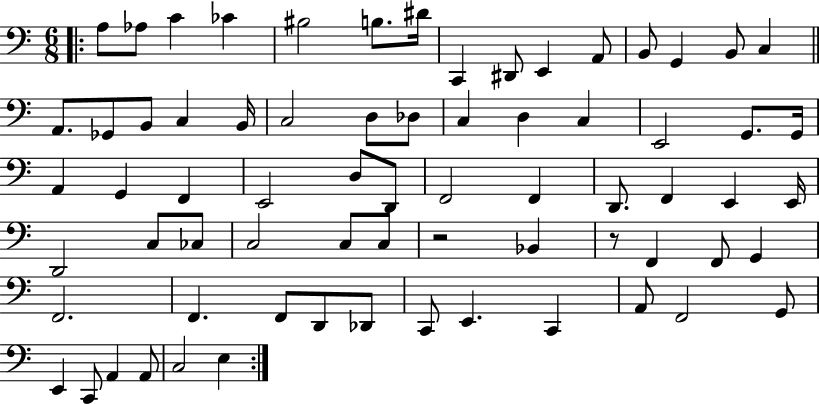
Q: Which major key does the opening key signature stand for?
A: C major